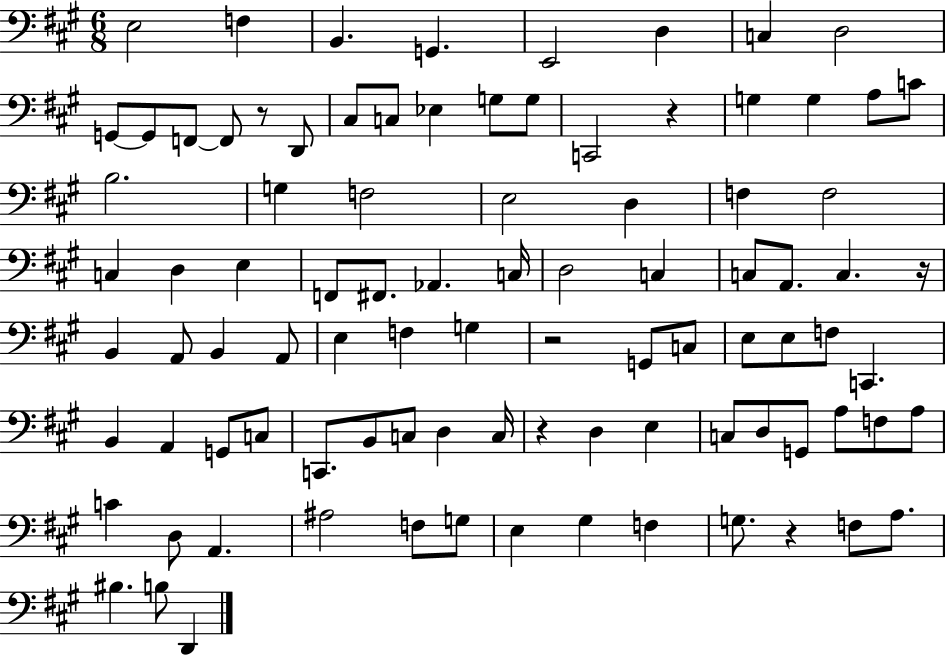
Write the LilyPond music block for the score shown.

{
  \clef bass
  \numericTimeSignature
  \time 6/8
  \key a \major
  e2 f4 | b,4. g,4. | e,2 d4 | c4 d2 | \break g,8~ g,8 f,8~ f,8 r8 d,8 | cis8 c8 ees4 g8 g8 | c,2 r4 | g4 g4 a8 c'8 | \break b2. | g4 f2 | e2 d4 | f4 f2 | \break c4 d4 e4 | f,8 fis,8. aes,4. c16 | d2 c4 | c8 a,8. c4. r16 | \break b,4 a,8 b,4 a,8 | e4 f4 g4 | r2 g,8 c8 | e8 e8 f8 c,4. | \break b,4 a,4 g,8 c8 | c,8. b,8 c8 d4 c16 | r4 d4 e4 | c8 d8 g,8 a8 f8 a8 | \break c'4 d8 a,4. | ais2 f8 g8 | e4 gis4 f4 | g8. r4 f8 a8. | \break bis4. b8 d,4 | \bar "|."
}